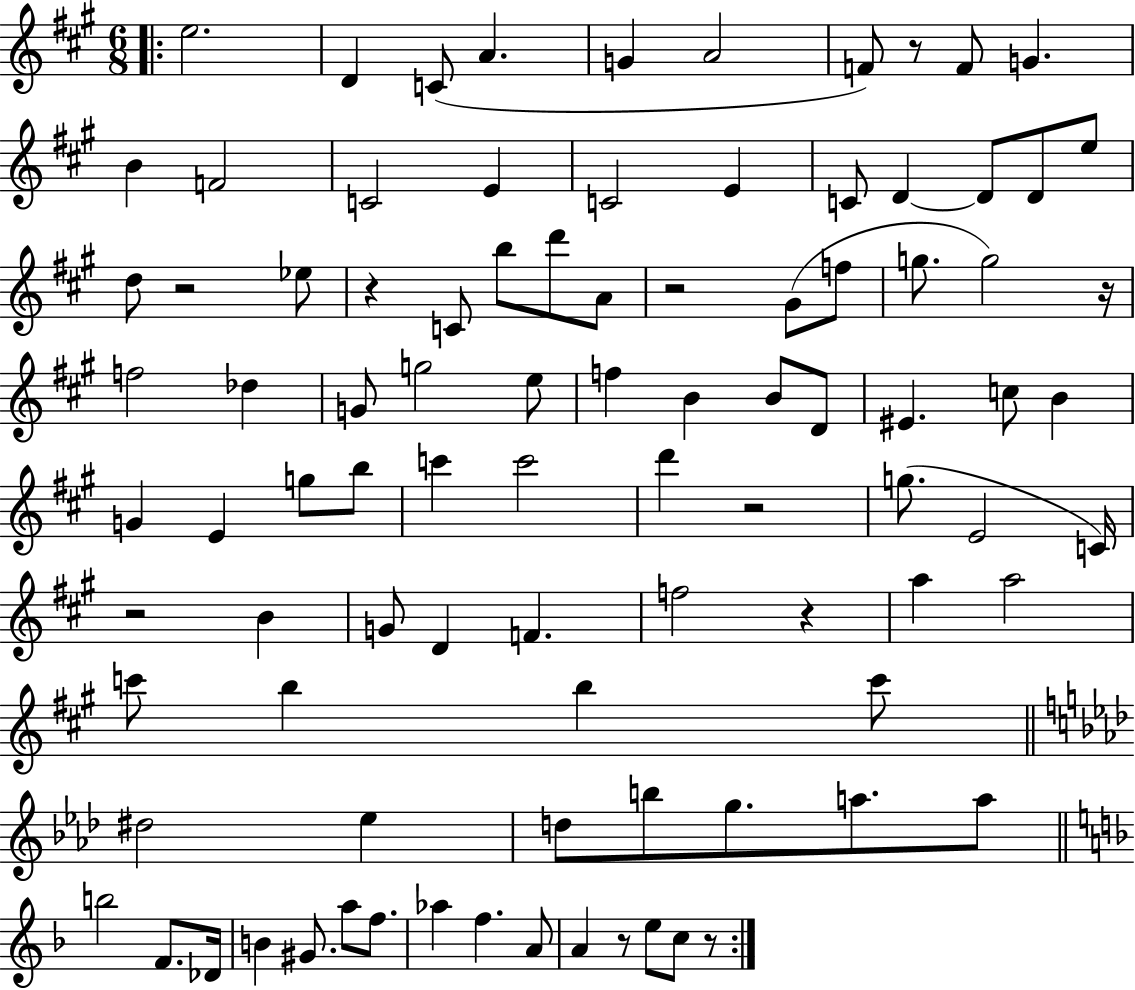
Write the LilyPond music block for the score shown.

{
  \clef treble
  \numericTimeSignature
  \time 6/8
  \key a \major
  \repeat volta 2 { \bar ".|:" e''2. | d'4 c'8( a'4. | g'4 a'2 | f'8) r8 f'8 g'4. | \break b'4 f'2 | c'2 e'4 | c'2 e'4 | c'8 d'4~ d'8 d'8 e''8 | \break d''8 r2 ees''8 | r4 c'8 b''8 d'''8 a'8 | r2 gis'8( f''8 | g''8. g''2) r16 | \break f''2 des''4 | g'8 g''2 e''8 | f''4 b'4 b'8 d'8 | eis'4. c''8 b'4 | \break g'4 e'4 g''8 b''8 | c'''4 c'''2 | d'''4 r2 | g''8.( e'2 c'16) | \break r2 b'4 | g'8 d'4 f'4. | f''2 r4 | a''4 a''2 | \break c'''8 b''4 b''4 c'''8 | \bar "||" \break \key aes \major dis''2 ees''4 | d''8 b''8 g''8. a''8. a''8 | \bar "||" \break \key f \major b''2 f'8. des'16 | b'4 gis'8. a''8 f''8. | aes''4 f''4. a'8 | a'4 r8 e''8 c''8 r8 | \break }
}